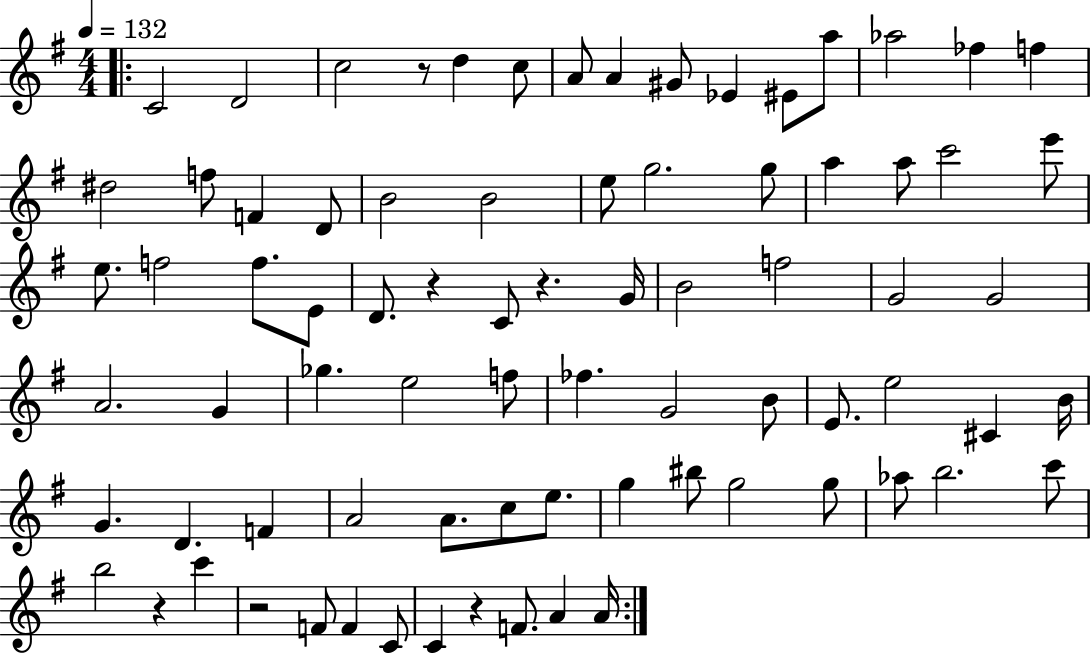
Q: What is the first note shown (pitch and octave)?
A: C4